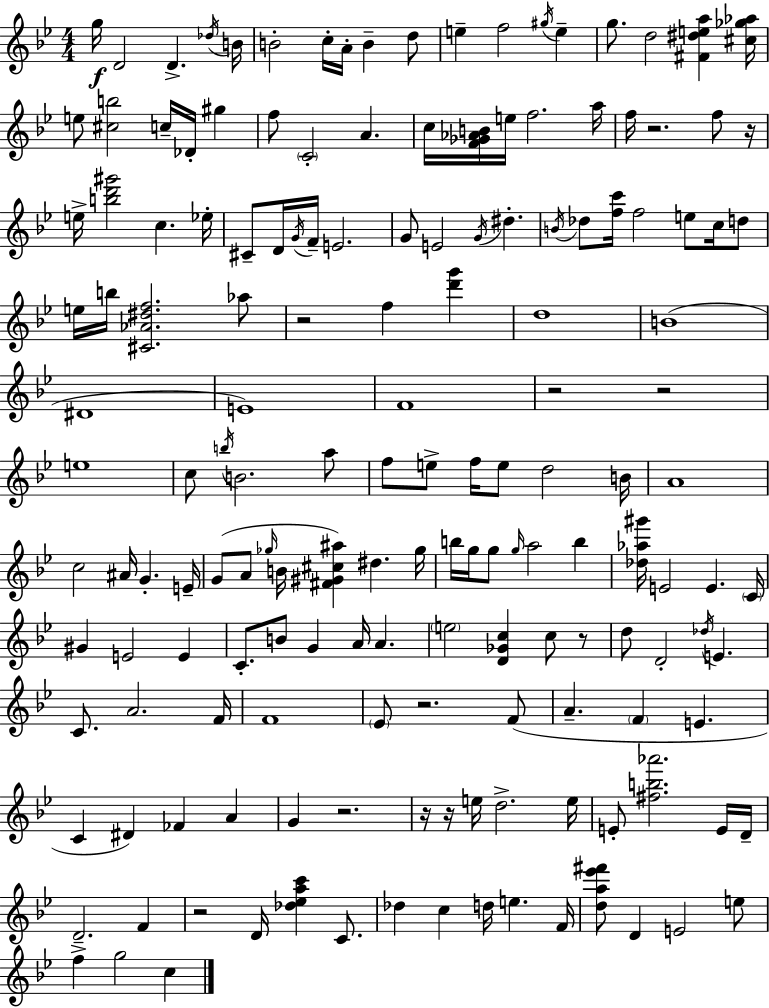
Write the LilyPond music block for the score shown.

{
  \clef treble
  \numericTimeSignature
  \time 4/4
  \key g \minor
  g''16\f d'2 d'4.-> \acciaccatura { des''16 } b'16 | b'2-. c''16-. a'16-. b'4-- d''8 | e''4-- f''2 \acciaccatura { gis''16 } e''4-- | g''8. d''2 <fis' dis'' e'' a''>4 <cis'' ges'' aes''>16 | \break e''8 <cis'' b''>2 c''16-- des'16-. gis''4 | f''8 \parenthesize c'2-. a'4. | c''16 <f' ges' aes' b'>16 e''16 f''2. a''16 | f''16 r2. f''8 r16 | \break e''16-> <b'' d''' gis'''>2 c''4. ees''16-. | cis'8-- d'16 \acciaccatura { g'16 } f'16-- e'2. | g'8 e'2 \acciaccatura { g'16 } dis''4.-. | \acciaccatura { b'16 } des''8 <f'' c'''>16 f''2 e''8 c''16 d''8 | \break e''16 b''16 <cis' aes' dis'' f''>2. aes''8 | r2 f''4 <d''' g'''>4 | d''1 | b'1( | \break dis'1 | e'1) | f'1 | r2 r2 | \break e''1 | c''8 \acciaccatura { b''16 } b'2. a''8 | f''8 e''8-> f''16 e''8 d''2 b'16 | a'1 | \break c''2 ais'16 g'4.-. e'16-- | g'8( a'8 \grace { ges''16 } b'16 <fis' gis' cis'' ais''>4) dis''4. ges''16 | b''16 g''16 g''8 \grace { g''16 } a''2 b''4 | <des'' aes'' gis'''>16 e'2 e'4. \parenthesize c'16 | \break gis'4 e'2 e'4 | c'8.-. b'8 g'4 a'16 a'4. | \parenthesize e''2 <d' ges' c''>4 c''8 r8 | d''8 d'2-. \acciaccatura { des''16 } e'4. | \break c'8. a'2. f'16 | f'1 | \parenthesize ees'8 r2. f'8( | a'4.-- \parenthesize f'4 e'4. | \break c'4 dis'4) fes'4 a'4 | g'4 r2. | r16 r16 e''16 d''2.-> e''16 | e'8-. <fis'' b'' aes'''>2. e'16 d'16-- | \break d'2.-- f'4 | r2 d'16 <des'' ees'' a'' c'''>4 c'8. | des''4 c''4 d''16 e''4. f'16 | <d'' a'' ees''' fis'''>8 d'4 e'2 e''8 | \break f''4-> g''2 c''4 | \bar "|."
}